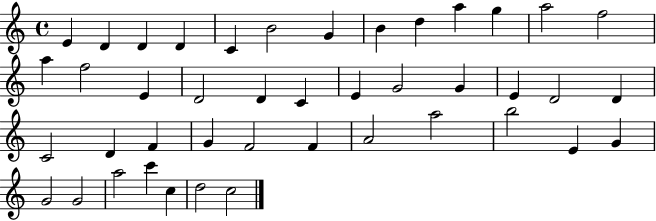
E4/q D4/q D4/q D4/q C4/q B4/h G4/q B4/q D5/q A5/q G5/q A5/h F5/h A5/q F5/h E4/q D4/h D4/q C4/q E4/q G4/h G4/q E4/q D4/h D4/q C4/h D4/q F4/q G4/q F4/h F4/q A4/h A5/h B5/h E4/q G4/q G4/h G4/h A5/h C6/q C5/q D5/h C5/h